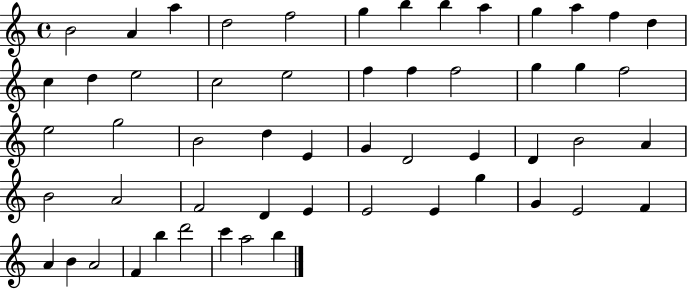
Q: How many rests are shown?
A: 0